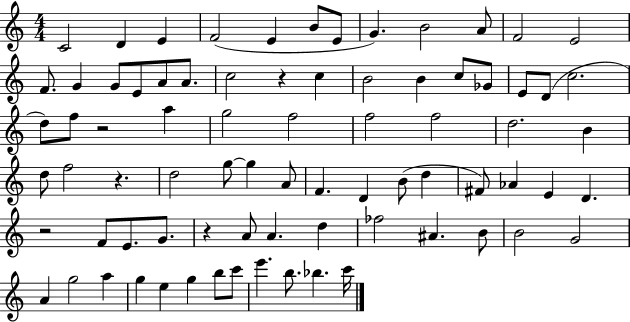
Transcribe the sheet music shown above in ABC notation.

X:1
T:
M:4/4
L:1/8
K:C
C4 D2 E2 | (F4 E2 B E | G3) B4 A | F4 E4 |
F3/2 G2 G E A A3/2 | c4 z2 c2 | B4 B2 c _G | E (D c6 |
d) f z4 a2 | g4 f4 | f4 f4 | d6 B2 |
d f4 z3 | d4 g- g2 A | F3 D2 (B d2 | ^F) _A2 E2 D3 |
z4 F E3/2 G3/2 | z2 A A3 d2 | _f4 ^A3 B | B4 G4 |
A2 g4 a2 | g2 e2 g2 b c' | e'3 b3/2 _b3 c'/2 |]